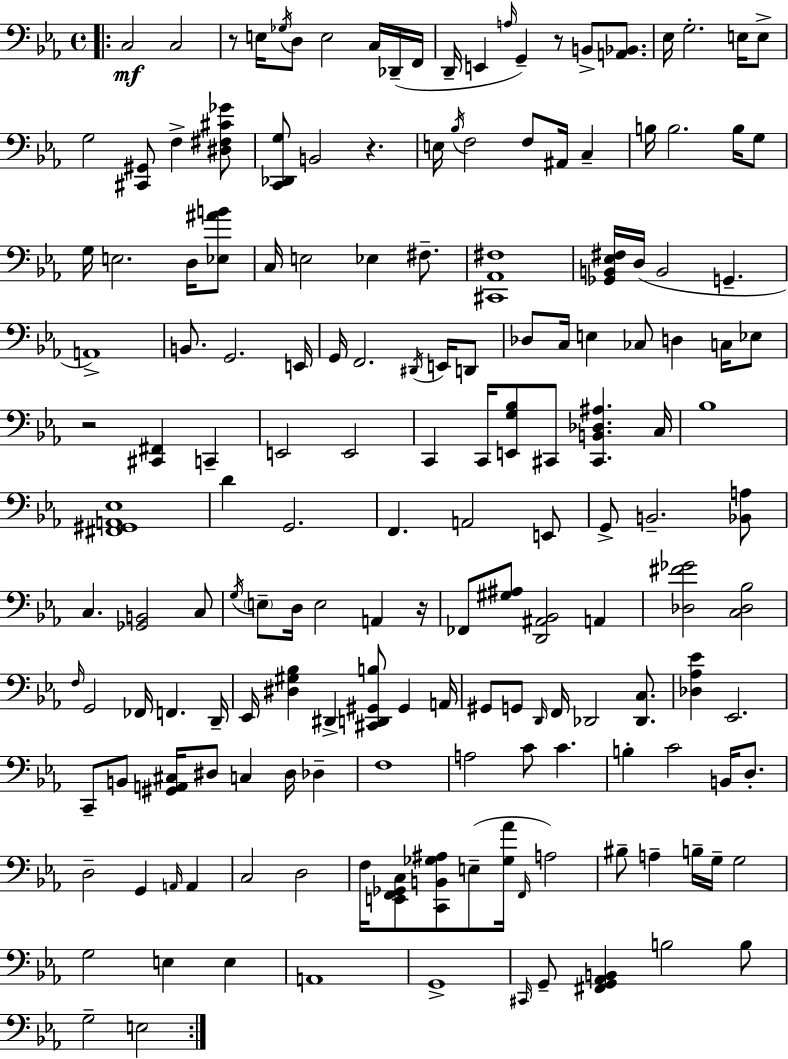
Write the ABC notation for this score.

X:1
T:
M:C
L:1/8
K:Cm clef=bass
|: !mf!C,4 C,4 | z =E,/2 {/_G,/2} D, =E,4 C,/2 (!tenuto!_D,,/2 F,,/2 | !tenuto!D,,/2 =E,,2 {=A,/2} !tenuto!G,,2) z !accent!=B,, [=A,,_B,,]3/2 | E,/2 .G,6 =E,/2 !accent!=E, |
G,4 [^C,,^G,,] !accent!F,2 [^D,^F,^C_G] | [C,,_D,,G,] =B,,4 z3 | =E,/2 {/B,/2} F,4 F, ^A,,/2 !tenuto!C,2 | =B,/2 =B,6 =B,/2 G, |
G,/2 =E,6 D,/2 [_E,^A=B] | C,/2 =E,4 _E,2 !tenuto!^F,3/2 | [^C,,A,,^F,]8 | [_G,,=B,,E,^F,]/2 (D,/2 =B,,4 !tenuto!=G,,3 |
!accent!=A,,8) | =B,,3/2 G,,6 =E,,/2 | G,,/2 F,,6 {/^D,,/2} =E,,/2 =D,, | _D, C,/2 =E,2 _C, =D,2 =C,/2 _E, |
z4 [^C,,^F,,]2 !tenuto!=C,,2 | =E,,4 =E,,4 | C,,2 C,,/2 [=E,,G,B,] ^C,, [^C,,=B,,_D,^A,]3 =C,/2 | B,8 |
[^F,,^G,,=A,,E,]8 | D2 G,,6 | F,,3 =A,,4 =E,, | !accent!G,, !tenuto!=B,,6 [_B,,=A,] |
C,3 [_G,,=B,,]4 C, | {/G,/2} !tenuto!=E, D,/2 =E,4 =A,,2 z/2 | _F,, [^G,^A,] [D,,^A,,B,,]4 =A,,2 | [_D,^F_G]4 [C,_D,B,]4 |
{F,/2} G,,4 _F,,/2 =F,,3 !tenuto!D,,/2 | E,,/2 [^D,^G,B,]2 !accent!^D,,2 [^C,,=D,,^G,,=B,] ^G,,2 =A,,/2 | ^G,, =G,, {D,,/2} F,,/2 _D,,4 [_D,,C,]3/2 | [_D,A,E]2 E,,6 |
!tenuto!C,, =B,, [^G,,=A,,^C,]/2 ^D, =C,2 ^D,/2 !tenuto!_D,2 | F,8 | =A,4 C C3 | .=B,2 C4 =B,,/2 .D,3/2 |
!tenuto!D,4 G,,2 {=A,,/2} =A,,2 | C,4 D,4 | F,/2 [=E,,F,,_G,,C,] [C,,=B,,_G,^A,] (!tenuto!=E, [_G,_A]/2 {F,,/2} =A,4) | !tenuto!^B, !tenuto!=A,2 !tenuto!=B,/2 !tenuto!G,/2 G,4 |
G,4 =E,2 =E,2 | =A,,8 | !accent!G,,8 | {^C,,/2} !tenuto!G,, [^F,,G,,A,,=B,,]2 =B,4 =B, |
!tenuto!G,4 =E,4 :|